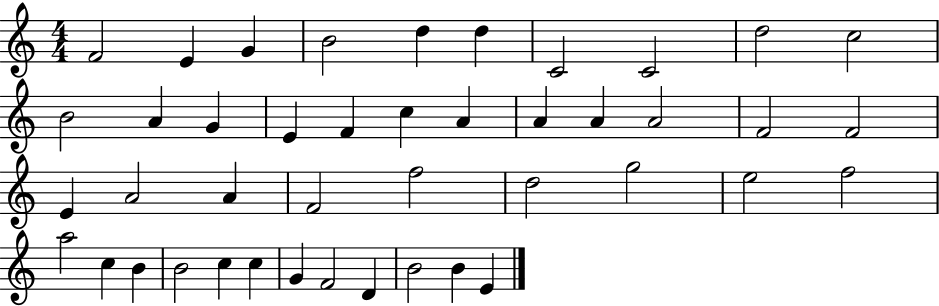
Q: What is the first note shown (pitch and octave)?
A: F4